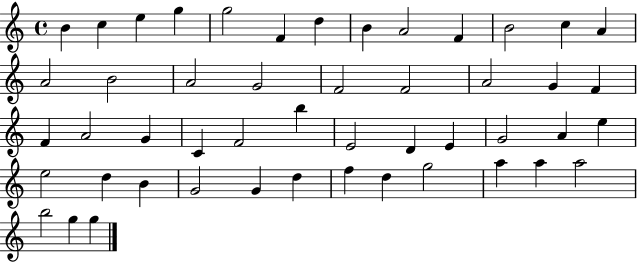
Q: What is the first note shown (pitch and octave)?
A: B4